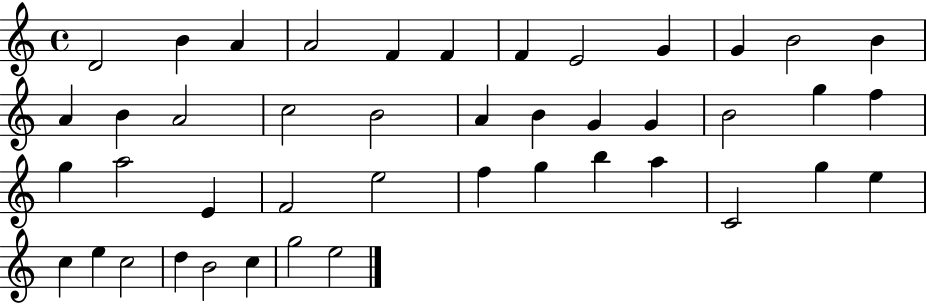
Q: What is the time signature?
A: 4/4